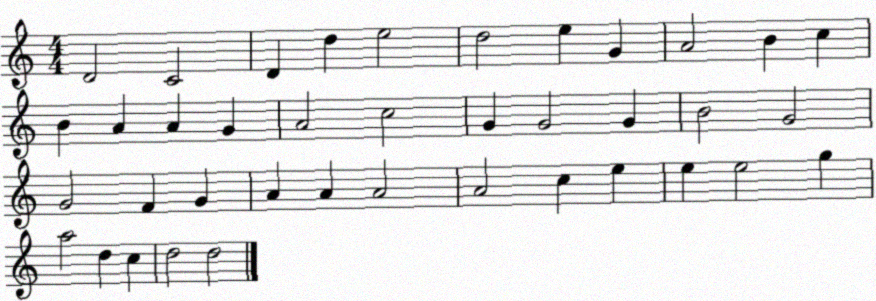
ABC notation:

X:1
T:
M:4/4
L:1/8
K:C
D4 C4 | D2 d2 e4 | d4 e2 G2 | A4 B2 c2 |
B2 A2 A2 G2 | A4 c4 | G2 G4 G2 | B4 G4 |
G4 F2 G2 | A2 A2 A4 | A4 c2 e2 | e2 e4 g2 |
a4 d2 c2 | d4 d4 |]